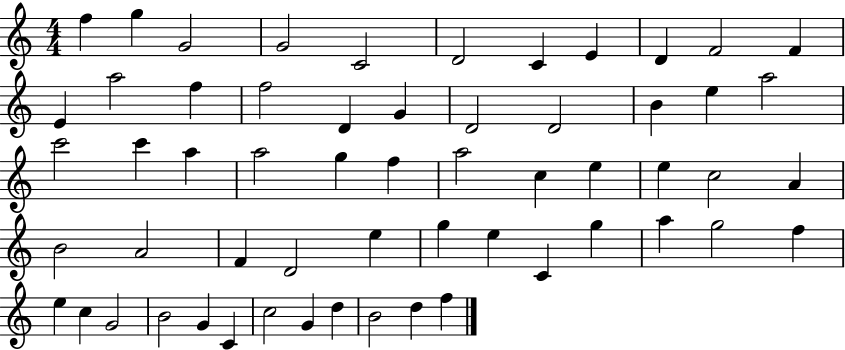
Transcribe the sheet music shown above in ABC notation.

X:1
T:
M:4/4
L:1/8
K:C
f2 g2 G4 | G4 C4 | D4 C2 E2 | D2 F4 F2 |
E2 a4 f2 | f4 D2 G2 | D4 D4 | B2 e2 a4 |
c'4 c'2 a2 | a4 g2 f2 | a4 c2 e2 | e2 c4 A2 |
B4 A4 | F2 D4 e2 | g2 e2 C2 g2 | a2 g4 f2 |
e2 c2 G4 | B4 G2 C2 | c4 G2 d2 | B4 d2 f2 |]